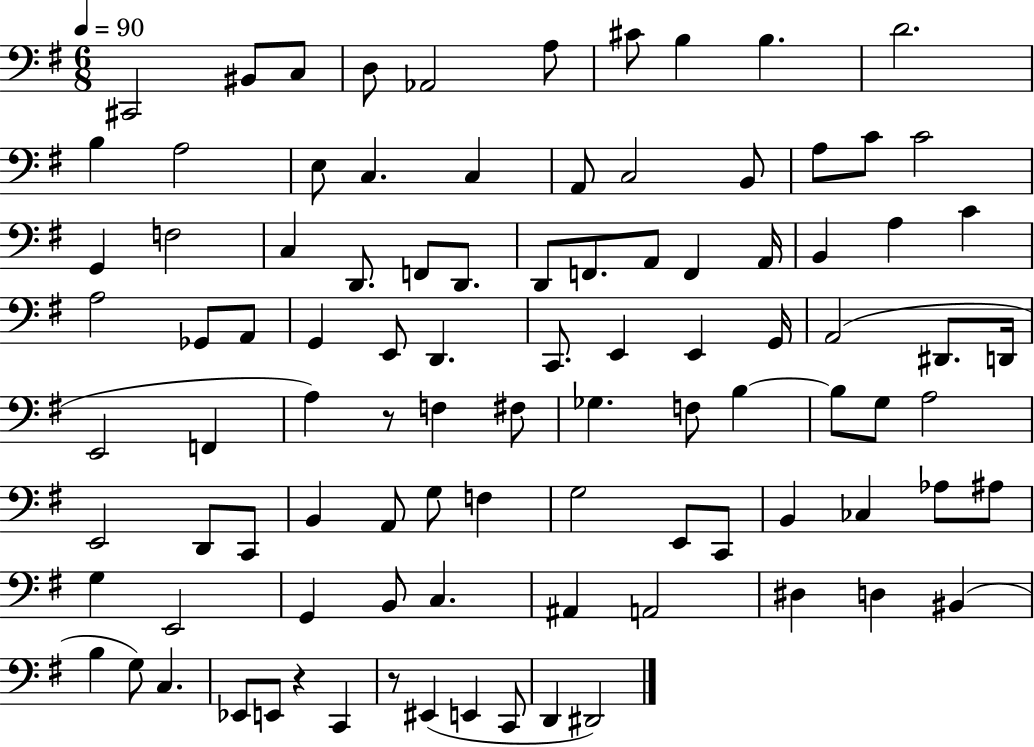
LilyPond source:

{
  \clef bass
  \numericTimeSignature
  \time 6/8
  \key g \major
  \tempo 4 = 90
  cis,2 bis,8 c8 | d8 aes,2 a8 | cis'8 b4 b4. | d'2. | \break b4 a2 | e8 c4. c4 | a,8 c2 b,8 | a8 c'8 c'2 | \break g,4 f2 | c4 d,8. f,8 d,8. | d,8 f,8. a,8 f,4 a,16 | b,4 a4 c'4 | \break a2 ges,8 a,8 | g,4 e,8 d,4. | c,8. e,4 e,4 g,16 | a,2( dis,8. d,16 | \break e,2 f,4 | a4) r8 f4 fis8 | ges4. f8 b4~ | b8 g8 a2 | \break e,2 d,8 c,8 | b,4 a,8 g8 f4 | g2 e,8 c,8 | b,4 ces4 aes8 ais8 | \break g4 e,2 | g,4 b,8 c4. | ais,4 a,2 | dis4 d4 bis,4( | \break b4 g8) c4. | ees,8 e,8 r4 c,4 | r8 eis,4( e,4 c,8 | d,4 dis,2) | \break \bar "|."
}